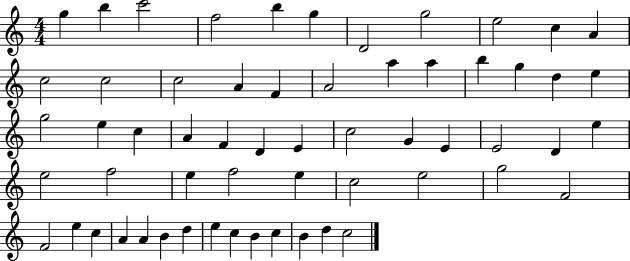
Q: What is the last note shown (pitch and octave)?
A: C5